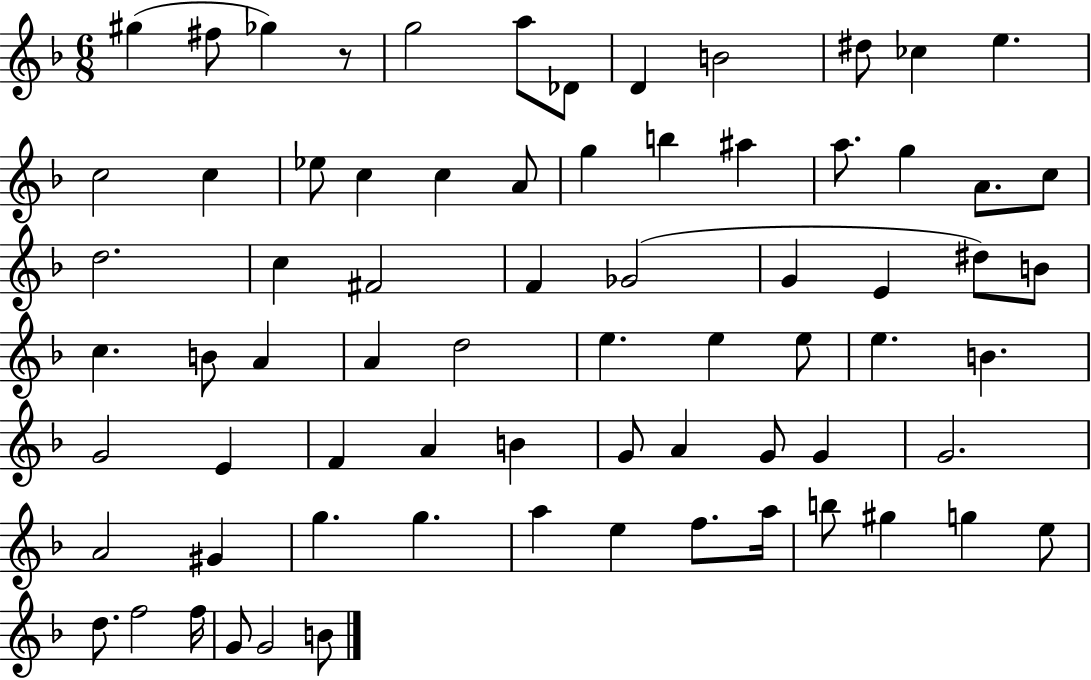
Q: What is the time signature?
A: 6/8